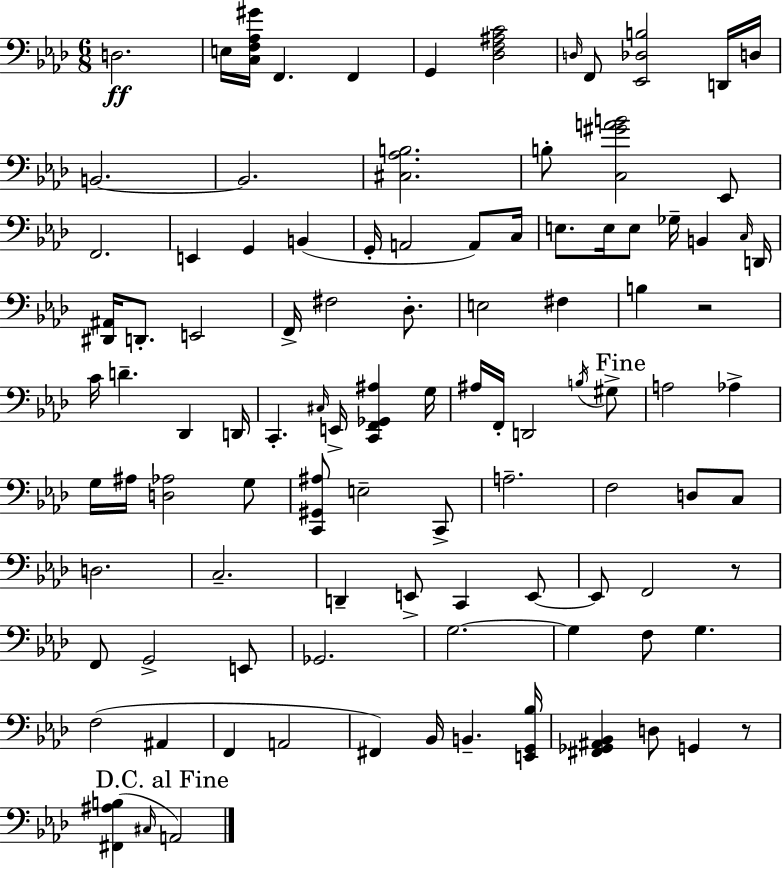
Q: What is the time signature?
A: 6/8